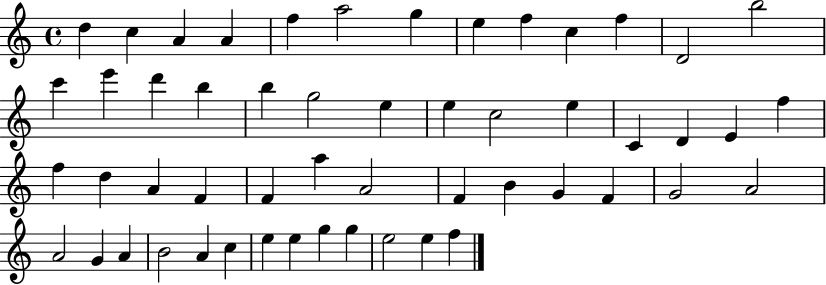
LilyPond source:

{
  \clef treble
  \time 4/4
  \defaultTimeSignature
  \key c \major
  d''4 c''4 a'4 a'4 | f''4 a''2 g''4 | e''4 f''4 c''4 f''4 | d'2 b''2 | \break c'''4 e'''4 d'''4 b''4 | b''4 g''2 e''4 | e''4 c''2 e''4 | c'4 d'4 e'4 f''4 | \break f''4 d''4 a'4 f'4 | f'4 a''4 a'2 | f'4 b'4 g'4 f'4 | g'2 a'2 | \break a'2 g'4 a'4 | b'2 a'4 c''4 | e''4 e''4 g''4 g''4 | e''2 e''4 f''4 | \break \bar "|."
}